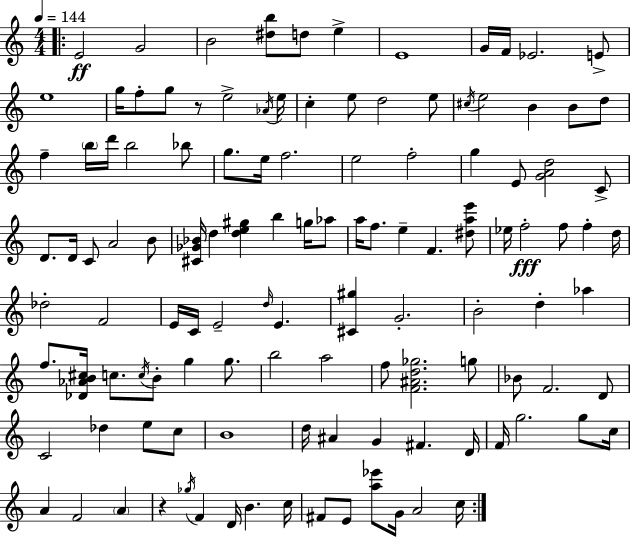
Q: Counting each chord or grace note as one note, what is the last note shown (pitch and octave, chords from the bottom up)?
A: C5